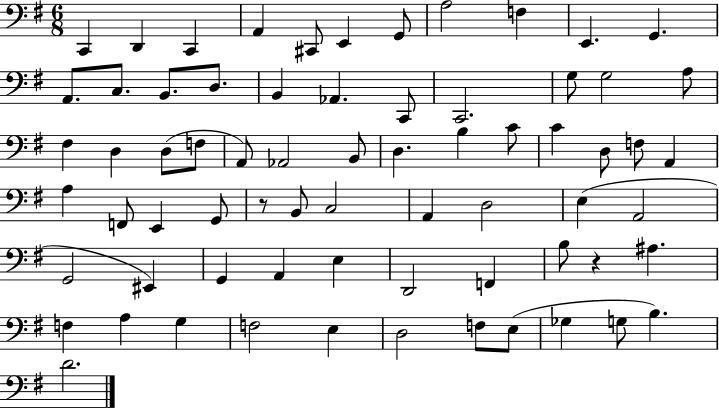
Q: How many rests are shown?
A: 2